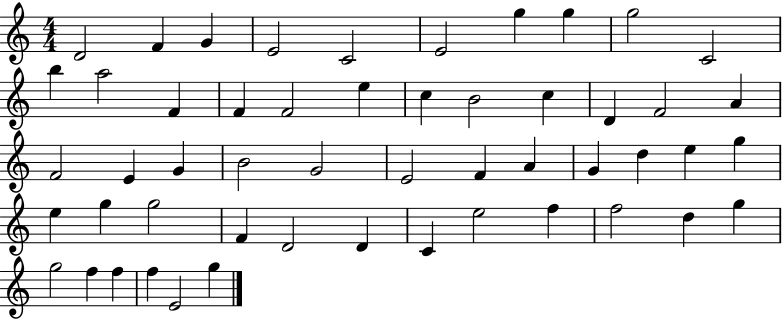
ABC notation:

X:1
T:
M:4/4
L:1/8
K:C
D4 F2 G2 | E4 C4 | E4 g2 g2 | g4 C4 |
b2 a4 F2 | F2 F4 e2 | c2 B4 c2 | D2 F4 A2 |
F4 E2 G2 | B4 G4 | E4 F2 A2 | G2 d2 e2 g2 |
e2 g2 g4 | F2 D4 D2 | C2 e4 f2 | f4 d2 g2 |
g4 f2 f2 | f2 E4 g2 |]